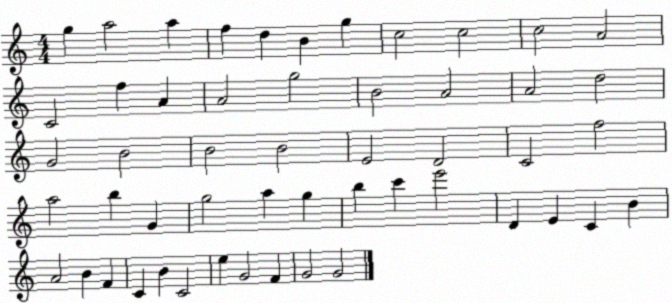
X:1
T:
M:4/4
L:1/8
K:C
g2 a4 a2 | f2 d2 B2 g2 | c4 c4 | c4 A4 |
C4 f2 A2 | A4 g4 | B4 A4 | A4 d4 |
G4 B4 | B4 B4 | E4 D4 | C4 f4 |
a4 b2 G2 | g4 a2 g2 | b2 c'2 e'4 | D2 E2 C2 B2 |
A4 B2 F2 | C2 B2 C4 | e2 G4 F2 | G4 G4 |]